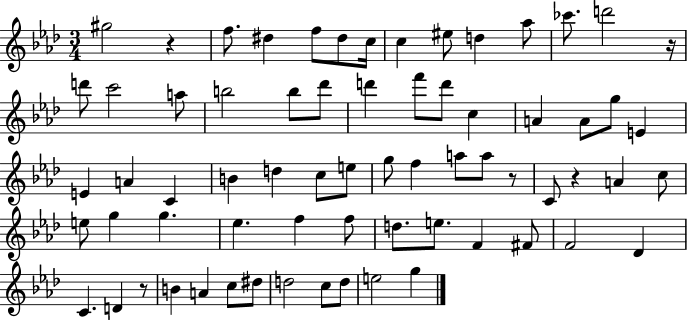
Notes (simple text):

G#5/h R/q F5/e. D#5/q F5/e D#5/e C5/s C5/q E#5/e D5/q Ab5/e Cb6/e. D6/h R/s D6/e C6/h A5/e B5/h B5/e Db6/e D6/q F6/e D6/e C5/q A4/q A4/e G5/e E4/q E4/q A4/q C4/q B4/q D5/q C5/e E5/e G5/e F5/q A5/e A5/e R/e C4/e R/q A4/q C5/e E5/e G5/q G5/q. Eb5/q. F5/q F5/e D5/e. E5/e. F4/q F#4/e F4/h Db4/q C4/q. D4/q R/e B4/q A4/q C5/e D#5/e D5/h C5/e D5/e E5/h G5/q